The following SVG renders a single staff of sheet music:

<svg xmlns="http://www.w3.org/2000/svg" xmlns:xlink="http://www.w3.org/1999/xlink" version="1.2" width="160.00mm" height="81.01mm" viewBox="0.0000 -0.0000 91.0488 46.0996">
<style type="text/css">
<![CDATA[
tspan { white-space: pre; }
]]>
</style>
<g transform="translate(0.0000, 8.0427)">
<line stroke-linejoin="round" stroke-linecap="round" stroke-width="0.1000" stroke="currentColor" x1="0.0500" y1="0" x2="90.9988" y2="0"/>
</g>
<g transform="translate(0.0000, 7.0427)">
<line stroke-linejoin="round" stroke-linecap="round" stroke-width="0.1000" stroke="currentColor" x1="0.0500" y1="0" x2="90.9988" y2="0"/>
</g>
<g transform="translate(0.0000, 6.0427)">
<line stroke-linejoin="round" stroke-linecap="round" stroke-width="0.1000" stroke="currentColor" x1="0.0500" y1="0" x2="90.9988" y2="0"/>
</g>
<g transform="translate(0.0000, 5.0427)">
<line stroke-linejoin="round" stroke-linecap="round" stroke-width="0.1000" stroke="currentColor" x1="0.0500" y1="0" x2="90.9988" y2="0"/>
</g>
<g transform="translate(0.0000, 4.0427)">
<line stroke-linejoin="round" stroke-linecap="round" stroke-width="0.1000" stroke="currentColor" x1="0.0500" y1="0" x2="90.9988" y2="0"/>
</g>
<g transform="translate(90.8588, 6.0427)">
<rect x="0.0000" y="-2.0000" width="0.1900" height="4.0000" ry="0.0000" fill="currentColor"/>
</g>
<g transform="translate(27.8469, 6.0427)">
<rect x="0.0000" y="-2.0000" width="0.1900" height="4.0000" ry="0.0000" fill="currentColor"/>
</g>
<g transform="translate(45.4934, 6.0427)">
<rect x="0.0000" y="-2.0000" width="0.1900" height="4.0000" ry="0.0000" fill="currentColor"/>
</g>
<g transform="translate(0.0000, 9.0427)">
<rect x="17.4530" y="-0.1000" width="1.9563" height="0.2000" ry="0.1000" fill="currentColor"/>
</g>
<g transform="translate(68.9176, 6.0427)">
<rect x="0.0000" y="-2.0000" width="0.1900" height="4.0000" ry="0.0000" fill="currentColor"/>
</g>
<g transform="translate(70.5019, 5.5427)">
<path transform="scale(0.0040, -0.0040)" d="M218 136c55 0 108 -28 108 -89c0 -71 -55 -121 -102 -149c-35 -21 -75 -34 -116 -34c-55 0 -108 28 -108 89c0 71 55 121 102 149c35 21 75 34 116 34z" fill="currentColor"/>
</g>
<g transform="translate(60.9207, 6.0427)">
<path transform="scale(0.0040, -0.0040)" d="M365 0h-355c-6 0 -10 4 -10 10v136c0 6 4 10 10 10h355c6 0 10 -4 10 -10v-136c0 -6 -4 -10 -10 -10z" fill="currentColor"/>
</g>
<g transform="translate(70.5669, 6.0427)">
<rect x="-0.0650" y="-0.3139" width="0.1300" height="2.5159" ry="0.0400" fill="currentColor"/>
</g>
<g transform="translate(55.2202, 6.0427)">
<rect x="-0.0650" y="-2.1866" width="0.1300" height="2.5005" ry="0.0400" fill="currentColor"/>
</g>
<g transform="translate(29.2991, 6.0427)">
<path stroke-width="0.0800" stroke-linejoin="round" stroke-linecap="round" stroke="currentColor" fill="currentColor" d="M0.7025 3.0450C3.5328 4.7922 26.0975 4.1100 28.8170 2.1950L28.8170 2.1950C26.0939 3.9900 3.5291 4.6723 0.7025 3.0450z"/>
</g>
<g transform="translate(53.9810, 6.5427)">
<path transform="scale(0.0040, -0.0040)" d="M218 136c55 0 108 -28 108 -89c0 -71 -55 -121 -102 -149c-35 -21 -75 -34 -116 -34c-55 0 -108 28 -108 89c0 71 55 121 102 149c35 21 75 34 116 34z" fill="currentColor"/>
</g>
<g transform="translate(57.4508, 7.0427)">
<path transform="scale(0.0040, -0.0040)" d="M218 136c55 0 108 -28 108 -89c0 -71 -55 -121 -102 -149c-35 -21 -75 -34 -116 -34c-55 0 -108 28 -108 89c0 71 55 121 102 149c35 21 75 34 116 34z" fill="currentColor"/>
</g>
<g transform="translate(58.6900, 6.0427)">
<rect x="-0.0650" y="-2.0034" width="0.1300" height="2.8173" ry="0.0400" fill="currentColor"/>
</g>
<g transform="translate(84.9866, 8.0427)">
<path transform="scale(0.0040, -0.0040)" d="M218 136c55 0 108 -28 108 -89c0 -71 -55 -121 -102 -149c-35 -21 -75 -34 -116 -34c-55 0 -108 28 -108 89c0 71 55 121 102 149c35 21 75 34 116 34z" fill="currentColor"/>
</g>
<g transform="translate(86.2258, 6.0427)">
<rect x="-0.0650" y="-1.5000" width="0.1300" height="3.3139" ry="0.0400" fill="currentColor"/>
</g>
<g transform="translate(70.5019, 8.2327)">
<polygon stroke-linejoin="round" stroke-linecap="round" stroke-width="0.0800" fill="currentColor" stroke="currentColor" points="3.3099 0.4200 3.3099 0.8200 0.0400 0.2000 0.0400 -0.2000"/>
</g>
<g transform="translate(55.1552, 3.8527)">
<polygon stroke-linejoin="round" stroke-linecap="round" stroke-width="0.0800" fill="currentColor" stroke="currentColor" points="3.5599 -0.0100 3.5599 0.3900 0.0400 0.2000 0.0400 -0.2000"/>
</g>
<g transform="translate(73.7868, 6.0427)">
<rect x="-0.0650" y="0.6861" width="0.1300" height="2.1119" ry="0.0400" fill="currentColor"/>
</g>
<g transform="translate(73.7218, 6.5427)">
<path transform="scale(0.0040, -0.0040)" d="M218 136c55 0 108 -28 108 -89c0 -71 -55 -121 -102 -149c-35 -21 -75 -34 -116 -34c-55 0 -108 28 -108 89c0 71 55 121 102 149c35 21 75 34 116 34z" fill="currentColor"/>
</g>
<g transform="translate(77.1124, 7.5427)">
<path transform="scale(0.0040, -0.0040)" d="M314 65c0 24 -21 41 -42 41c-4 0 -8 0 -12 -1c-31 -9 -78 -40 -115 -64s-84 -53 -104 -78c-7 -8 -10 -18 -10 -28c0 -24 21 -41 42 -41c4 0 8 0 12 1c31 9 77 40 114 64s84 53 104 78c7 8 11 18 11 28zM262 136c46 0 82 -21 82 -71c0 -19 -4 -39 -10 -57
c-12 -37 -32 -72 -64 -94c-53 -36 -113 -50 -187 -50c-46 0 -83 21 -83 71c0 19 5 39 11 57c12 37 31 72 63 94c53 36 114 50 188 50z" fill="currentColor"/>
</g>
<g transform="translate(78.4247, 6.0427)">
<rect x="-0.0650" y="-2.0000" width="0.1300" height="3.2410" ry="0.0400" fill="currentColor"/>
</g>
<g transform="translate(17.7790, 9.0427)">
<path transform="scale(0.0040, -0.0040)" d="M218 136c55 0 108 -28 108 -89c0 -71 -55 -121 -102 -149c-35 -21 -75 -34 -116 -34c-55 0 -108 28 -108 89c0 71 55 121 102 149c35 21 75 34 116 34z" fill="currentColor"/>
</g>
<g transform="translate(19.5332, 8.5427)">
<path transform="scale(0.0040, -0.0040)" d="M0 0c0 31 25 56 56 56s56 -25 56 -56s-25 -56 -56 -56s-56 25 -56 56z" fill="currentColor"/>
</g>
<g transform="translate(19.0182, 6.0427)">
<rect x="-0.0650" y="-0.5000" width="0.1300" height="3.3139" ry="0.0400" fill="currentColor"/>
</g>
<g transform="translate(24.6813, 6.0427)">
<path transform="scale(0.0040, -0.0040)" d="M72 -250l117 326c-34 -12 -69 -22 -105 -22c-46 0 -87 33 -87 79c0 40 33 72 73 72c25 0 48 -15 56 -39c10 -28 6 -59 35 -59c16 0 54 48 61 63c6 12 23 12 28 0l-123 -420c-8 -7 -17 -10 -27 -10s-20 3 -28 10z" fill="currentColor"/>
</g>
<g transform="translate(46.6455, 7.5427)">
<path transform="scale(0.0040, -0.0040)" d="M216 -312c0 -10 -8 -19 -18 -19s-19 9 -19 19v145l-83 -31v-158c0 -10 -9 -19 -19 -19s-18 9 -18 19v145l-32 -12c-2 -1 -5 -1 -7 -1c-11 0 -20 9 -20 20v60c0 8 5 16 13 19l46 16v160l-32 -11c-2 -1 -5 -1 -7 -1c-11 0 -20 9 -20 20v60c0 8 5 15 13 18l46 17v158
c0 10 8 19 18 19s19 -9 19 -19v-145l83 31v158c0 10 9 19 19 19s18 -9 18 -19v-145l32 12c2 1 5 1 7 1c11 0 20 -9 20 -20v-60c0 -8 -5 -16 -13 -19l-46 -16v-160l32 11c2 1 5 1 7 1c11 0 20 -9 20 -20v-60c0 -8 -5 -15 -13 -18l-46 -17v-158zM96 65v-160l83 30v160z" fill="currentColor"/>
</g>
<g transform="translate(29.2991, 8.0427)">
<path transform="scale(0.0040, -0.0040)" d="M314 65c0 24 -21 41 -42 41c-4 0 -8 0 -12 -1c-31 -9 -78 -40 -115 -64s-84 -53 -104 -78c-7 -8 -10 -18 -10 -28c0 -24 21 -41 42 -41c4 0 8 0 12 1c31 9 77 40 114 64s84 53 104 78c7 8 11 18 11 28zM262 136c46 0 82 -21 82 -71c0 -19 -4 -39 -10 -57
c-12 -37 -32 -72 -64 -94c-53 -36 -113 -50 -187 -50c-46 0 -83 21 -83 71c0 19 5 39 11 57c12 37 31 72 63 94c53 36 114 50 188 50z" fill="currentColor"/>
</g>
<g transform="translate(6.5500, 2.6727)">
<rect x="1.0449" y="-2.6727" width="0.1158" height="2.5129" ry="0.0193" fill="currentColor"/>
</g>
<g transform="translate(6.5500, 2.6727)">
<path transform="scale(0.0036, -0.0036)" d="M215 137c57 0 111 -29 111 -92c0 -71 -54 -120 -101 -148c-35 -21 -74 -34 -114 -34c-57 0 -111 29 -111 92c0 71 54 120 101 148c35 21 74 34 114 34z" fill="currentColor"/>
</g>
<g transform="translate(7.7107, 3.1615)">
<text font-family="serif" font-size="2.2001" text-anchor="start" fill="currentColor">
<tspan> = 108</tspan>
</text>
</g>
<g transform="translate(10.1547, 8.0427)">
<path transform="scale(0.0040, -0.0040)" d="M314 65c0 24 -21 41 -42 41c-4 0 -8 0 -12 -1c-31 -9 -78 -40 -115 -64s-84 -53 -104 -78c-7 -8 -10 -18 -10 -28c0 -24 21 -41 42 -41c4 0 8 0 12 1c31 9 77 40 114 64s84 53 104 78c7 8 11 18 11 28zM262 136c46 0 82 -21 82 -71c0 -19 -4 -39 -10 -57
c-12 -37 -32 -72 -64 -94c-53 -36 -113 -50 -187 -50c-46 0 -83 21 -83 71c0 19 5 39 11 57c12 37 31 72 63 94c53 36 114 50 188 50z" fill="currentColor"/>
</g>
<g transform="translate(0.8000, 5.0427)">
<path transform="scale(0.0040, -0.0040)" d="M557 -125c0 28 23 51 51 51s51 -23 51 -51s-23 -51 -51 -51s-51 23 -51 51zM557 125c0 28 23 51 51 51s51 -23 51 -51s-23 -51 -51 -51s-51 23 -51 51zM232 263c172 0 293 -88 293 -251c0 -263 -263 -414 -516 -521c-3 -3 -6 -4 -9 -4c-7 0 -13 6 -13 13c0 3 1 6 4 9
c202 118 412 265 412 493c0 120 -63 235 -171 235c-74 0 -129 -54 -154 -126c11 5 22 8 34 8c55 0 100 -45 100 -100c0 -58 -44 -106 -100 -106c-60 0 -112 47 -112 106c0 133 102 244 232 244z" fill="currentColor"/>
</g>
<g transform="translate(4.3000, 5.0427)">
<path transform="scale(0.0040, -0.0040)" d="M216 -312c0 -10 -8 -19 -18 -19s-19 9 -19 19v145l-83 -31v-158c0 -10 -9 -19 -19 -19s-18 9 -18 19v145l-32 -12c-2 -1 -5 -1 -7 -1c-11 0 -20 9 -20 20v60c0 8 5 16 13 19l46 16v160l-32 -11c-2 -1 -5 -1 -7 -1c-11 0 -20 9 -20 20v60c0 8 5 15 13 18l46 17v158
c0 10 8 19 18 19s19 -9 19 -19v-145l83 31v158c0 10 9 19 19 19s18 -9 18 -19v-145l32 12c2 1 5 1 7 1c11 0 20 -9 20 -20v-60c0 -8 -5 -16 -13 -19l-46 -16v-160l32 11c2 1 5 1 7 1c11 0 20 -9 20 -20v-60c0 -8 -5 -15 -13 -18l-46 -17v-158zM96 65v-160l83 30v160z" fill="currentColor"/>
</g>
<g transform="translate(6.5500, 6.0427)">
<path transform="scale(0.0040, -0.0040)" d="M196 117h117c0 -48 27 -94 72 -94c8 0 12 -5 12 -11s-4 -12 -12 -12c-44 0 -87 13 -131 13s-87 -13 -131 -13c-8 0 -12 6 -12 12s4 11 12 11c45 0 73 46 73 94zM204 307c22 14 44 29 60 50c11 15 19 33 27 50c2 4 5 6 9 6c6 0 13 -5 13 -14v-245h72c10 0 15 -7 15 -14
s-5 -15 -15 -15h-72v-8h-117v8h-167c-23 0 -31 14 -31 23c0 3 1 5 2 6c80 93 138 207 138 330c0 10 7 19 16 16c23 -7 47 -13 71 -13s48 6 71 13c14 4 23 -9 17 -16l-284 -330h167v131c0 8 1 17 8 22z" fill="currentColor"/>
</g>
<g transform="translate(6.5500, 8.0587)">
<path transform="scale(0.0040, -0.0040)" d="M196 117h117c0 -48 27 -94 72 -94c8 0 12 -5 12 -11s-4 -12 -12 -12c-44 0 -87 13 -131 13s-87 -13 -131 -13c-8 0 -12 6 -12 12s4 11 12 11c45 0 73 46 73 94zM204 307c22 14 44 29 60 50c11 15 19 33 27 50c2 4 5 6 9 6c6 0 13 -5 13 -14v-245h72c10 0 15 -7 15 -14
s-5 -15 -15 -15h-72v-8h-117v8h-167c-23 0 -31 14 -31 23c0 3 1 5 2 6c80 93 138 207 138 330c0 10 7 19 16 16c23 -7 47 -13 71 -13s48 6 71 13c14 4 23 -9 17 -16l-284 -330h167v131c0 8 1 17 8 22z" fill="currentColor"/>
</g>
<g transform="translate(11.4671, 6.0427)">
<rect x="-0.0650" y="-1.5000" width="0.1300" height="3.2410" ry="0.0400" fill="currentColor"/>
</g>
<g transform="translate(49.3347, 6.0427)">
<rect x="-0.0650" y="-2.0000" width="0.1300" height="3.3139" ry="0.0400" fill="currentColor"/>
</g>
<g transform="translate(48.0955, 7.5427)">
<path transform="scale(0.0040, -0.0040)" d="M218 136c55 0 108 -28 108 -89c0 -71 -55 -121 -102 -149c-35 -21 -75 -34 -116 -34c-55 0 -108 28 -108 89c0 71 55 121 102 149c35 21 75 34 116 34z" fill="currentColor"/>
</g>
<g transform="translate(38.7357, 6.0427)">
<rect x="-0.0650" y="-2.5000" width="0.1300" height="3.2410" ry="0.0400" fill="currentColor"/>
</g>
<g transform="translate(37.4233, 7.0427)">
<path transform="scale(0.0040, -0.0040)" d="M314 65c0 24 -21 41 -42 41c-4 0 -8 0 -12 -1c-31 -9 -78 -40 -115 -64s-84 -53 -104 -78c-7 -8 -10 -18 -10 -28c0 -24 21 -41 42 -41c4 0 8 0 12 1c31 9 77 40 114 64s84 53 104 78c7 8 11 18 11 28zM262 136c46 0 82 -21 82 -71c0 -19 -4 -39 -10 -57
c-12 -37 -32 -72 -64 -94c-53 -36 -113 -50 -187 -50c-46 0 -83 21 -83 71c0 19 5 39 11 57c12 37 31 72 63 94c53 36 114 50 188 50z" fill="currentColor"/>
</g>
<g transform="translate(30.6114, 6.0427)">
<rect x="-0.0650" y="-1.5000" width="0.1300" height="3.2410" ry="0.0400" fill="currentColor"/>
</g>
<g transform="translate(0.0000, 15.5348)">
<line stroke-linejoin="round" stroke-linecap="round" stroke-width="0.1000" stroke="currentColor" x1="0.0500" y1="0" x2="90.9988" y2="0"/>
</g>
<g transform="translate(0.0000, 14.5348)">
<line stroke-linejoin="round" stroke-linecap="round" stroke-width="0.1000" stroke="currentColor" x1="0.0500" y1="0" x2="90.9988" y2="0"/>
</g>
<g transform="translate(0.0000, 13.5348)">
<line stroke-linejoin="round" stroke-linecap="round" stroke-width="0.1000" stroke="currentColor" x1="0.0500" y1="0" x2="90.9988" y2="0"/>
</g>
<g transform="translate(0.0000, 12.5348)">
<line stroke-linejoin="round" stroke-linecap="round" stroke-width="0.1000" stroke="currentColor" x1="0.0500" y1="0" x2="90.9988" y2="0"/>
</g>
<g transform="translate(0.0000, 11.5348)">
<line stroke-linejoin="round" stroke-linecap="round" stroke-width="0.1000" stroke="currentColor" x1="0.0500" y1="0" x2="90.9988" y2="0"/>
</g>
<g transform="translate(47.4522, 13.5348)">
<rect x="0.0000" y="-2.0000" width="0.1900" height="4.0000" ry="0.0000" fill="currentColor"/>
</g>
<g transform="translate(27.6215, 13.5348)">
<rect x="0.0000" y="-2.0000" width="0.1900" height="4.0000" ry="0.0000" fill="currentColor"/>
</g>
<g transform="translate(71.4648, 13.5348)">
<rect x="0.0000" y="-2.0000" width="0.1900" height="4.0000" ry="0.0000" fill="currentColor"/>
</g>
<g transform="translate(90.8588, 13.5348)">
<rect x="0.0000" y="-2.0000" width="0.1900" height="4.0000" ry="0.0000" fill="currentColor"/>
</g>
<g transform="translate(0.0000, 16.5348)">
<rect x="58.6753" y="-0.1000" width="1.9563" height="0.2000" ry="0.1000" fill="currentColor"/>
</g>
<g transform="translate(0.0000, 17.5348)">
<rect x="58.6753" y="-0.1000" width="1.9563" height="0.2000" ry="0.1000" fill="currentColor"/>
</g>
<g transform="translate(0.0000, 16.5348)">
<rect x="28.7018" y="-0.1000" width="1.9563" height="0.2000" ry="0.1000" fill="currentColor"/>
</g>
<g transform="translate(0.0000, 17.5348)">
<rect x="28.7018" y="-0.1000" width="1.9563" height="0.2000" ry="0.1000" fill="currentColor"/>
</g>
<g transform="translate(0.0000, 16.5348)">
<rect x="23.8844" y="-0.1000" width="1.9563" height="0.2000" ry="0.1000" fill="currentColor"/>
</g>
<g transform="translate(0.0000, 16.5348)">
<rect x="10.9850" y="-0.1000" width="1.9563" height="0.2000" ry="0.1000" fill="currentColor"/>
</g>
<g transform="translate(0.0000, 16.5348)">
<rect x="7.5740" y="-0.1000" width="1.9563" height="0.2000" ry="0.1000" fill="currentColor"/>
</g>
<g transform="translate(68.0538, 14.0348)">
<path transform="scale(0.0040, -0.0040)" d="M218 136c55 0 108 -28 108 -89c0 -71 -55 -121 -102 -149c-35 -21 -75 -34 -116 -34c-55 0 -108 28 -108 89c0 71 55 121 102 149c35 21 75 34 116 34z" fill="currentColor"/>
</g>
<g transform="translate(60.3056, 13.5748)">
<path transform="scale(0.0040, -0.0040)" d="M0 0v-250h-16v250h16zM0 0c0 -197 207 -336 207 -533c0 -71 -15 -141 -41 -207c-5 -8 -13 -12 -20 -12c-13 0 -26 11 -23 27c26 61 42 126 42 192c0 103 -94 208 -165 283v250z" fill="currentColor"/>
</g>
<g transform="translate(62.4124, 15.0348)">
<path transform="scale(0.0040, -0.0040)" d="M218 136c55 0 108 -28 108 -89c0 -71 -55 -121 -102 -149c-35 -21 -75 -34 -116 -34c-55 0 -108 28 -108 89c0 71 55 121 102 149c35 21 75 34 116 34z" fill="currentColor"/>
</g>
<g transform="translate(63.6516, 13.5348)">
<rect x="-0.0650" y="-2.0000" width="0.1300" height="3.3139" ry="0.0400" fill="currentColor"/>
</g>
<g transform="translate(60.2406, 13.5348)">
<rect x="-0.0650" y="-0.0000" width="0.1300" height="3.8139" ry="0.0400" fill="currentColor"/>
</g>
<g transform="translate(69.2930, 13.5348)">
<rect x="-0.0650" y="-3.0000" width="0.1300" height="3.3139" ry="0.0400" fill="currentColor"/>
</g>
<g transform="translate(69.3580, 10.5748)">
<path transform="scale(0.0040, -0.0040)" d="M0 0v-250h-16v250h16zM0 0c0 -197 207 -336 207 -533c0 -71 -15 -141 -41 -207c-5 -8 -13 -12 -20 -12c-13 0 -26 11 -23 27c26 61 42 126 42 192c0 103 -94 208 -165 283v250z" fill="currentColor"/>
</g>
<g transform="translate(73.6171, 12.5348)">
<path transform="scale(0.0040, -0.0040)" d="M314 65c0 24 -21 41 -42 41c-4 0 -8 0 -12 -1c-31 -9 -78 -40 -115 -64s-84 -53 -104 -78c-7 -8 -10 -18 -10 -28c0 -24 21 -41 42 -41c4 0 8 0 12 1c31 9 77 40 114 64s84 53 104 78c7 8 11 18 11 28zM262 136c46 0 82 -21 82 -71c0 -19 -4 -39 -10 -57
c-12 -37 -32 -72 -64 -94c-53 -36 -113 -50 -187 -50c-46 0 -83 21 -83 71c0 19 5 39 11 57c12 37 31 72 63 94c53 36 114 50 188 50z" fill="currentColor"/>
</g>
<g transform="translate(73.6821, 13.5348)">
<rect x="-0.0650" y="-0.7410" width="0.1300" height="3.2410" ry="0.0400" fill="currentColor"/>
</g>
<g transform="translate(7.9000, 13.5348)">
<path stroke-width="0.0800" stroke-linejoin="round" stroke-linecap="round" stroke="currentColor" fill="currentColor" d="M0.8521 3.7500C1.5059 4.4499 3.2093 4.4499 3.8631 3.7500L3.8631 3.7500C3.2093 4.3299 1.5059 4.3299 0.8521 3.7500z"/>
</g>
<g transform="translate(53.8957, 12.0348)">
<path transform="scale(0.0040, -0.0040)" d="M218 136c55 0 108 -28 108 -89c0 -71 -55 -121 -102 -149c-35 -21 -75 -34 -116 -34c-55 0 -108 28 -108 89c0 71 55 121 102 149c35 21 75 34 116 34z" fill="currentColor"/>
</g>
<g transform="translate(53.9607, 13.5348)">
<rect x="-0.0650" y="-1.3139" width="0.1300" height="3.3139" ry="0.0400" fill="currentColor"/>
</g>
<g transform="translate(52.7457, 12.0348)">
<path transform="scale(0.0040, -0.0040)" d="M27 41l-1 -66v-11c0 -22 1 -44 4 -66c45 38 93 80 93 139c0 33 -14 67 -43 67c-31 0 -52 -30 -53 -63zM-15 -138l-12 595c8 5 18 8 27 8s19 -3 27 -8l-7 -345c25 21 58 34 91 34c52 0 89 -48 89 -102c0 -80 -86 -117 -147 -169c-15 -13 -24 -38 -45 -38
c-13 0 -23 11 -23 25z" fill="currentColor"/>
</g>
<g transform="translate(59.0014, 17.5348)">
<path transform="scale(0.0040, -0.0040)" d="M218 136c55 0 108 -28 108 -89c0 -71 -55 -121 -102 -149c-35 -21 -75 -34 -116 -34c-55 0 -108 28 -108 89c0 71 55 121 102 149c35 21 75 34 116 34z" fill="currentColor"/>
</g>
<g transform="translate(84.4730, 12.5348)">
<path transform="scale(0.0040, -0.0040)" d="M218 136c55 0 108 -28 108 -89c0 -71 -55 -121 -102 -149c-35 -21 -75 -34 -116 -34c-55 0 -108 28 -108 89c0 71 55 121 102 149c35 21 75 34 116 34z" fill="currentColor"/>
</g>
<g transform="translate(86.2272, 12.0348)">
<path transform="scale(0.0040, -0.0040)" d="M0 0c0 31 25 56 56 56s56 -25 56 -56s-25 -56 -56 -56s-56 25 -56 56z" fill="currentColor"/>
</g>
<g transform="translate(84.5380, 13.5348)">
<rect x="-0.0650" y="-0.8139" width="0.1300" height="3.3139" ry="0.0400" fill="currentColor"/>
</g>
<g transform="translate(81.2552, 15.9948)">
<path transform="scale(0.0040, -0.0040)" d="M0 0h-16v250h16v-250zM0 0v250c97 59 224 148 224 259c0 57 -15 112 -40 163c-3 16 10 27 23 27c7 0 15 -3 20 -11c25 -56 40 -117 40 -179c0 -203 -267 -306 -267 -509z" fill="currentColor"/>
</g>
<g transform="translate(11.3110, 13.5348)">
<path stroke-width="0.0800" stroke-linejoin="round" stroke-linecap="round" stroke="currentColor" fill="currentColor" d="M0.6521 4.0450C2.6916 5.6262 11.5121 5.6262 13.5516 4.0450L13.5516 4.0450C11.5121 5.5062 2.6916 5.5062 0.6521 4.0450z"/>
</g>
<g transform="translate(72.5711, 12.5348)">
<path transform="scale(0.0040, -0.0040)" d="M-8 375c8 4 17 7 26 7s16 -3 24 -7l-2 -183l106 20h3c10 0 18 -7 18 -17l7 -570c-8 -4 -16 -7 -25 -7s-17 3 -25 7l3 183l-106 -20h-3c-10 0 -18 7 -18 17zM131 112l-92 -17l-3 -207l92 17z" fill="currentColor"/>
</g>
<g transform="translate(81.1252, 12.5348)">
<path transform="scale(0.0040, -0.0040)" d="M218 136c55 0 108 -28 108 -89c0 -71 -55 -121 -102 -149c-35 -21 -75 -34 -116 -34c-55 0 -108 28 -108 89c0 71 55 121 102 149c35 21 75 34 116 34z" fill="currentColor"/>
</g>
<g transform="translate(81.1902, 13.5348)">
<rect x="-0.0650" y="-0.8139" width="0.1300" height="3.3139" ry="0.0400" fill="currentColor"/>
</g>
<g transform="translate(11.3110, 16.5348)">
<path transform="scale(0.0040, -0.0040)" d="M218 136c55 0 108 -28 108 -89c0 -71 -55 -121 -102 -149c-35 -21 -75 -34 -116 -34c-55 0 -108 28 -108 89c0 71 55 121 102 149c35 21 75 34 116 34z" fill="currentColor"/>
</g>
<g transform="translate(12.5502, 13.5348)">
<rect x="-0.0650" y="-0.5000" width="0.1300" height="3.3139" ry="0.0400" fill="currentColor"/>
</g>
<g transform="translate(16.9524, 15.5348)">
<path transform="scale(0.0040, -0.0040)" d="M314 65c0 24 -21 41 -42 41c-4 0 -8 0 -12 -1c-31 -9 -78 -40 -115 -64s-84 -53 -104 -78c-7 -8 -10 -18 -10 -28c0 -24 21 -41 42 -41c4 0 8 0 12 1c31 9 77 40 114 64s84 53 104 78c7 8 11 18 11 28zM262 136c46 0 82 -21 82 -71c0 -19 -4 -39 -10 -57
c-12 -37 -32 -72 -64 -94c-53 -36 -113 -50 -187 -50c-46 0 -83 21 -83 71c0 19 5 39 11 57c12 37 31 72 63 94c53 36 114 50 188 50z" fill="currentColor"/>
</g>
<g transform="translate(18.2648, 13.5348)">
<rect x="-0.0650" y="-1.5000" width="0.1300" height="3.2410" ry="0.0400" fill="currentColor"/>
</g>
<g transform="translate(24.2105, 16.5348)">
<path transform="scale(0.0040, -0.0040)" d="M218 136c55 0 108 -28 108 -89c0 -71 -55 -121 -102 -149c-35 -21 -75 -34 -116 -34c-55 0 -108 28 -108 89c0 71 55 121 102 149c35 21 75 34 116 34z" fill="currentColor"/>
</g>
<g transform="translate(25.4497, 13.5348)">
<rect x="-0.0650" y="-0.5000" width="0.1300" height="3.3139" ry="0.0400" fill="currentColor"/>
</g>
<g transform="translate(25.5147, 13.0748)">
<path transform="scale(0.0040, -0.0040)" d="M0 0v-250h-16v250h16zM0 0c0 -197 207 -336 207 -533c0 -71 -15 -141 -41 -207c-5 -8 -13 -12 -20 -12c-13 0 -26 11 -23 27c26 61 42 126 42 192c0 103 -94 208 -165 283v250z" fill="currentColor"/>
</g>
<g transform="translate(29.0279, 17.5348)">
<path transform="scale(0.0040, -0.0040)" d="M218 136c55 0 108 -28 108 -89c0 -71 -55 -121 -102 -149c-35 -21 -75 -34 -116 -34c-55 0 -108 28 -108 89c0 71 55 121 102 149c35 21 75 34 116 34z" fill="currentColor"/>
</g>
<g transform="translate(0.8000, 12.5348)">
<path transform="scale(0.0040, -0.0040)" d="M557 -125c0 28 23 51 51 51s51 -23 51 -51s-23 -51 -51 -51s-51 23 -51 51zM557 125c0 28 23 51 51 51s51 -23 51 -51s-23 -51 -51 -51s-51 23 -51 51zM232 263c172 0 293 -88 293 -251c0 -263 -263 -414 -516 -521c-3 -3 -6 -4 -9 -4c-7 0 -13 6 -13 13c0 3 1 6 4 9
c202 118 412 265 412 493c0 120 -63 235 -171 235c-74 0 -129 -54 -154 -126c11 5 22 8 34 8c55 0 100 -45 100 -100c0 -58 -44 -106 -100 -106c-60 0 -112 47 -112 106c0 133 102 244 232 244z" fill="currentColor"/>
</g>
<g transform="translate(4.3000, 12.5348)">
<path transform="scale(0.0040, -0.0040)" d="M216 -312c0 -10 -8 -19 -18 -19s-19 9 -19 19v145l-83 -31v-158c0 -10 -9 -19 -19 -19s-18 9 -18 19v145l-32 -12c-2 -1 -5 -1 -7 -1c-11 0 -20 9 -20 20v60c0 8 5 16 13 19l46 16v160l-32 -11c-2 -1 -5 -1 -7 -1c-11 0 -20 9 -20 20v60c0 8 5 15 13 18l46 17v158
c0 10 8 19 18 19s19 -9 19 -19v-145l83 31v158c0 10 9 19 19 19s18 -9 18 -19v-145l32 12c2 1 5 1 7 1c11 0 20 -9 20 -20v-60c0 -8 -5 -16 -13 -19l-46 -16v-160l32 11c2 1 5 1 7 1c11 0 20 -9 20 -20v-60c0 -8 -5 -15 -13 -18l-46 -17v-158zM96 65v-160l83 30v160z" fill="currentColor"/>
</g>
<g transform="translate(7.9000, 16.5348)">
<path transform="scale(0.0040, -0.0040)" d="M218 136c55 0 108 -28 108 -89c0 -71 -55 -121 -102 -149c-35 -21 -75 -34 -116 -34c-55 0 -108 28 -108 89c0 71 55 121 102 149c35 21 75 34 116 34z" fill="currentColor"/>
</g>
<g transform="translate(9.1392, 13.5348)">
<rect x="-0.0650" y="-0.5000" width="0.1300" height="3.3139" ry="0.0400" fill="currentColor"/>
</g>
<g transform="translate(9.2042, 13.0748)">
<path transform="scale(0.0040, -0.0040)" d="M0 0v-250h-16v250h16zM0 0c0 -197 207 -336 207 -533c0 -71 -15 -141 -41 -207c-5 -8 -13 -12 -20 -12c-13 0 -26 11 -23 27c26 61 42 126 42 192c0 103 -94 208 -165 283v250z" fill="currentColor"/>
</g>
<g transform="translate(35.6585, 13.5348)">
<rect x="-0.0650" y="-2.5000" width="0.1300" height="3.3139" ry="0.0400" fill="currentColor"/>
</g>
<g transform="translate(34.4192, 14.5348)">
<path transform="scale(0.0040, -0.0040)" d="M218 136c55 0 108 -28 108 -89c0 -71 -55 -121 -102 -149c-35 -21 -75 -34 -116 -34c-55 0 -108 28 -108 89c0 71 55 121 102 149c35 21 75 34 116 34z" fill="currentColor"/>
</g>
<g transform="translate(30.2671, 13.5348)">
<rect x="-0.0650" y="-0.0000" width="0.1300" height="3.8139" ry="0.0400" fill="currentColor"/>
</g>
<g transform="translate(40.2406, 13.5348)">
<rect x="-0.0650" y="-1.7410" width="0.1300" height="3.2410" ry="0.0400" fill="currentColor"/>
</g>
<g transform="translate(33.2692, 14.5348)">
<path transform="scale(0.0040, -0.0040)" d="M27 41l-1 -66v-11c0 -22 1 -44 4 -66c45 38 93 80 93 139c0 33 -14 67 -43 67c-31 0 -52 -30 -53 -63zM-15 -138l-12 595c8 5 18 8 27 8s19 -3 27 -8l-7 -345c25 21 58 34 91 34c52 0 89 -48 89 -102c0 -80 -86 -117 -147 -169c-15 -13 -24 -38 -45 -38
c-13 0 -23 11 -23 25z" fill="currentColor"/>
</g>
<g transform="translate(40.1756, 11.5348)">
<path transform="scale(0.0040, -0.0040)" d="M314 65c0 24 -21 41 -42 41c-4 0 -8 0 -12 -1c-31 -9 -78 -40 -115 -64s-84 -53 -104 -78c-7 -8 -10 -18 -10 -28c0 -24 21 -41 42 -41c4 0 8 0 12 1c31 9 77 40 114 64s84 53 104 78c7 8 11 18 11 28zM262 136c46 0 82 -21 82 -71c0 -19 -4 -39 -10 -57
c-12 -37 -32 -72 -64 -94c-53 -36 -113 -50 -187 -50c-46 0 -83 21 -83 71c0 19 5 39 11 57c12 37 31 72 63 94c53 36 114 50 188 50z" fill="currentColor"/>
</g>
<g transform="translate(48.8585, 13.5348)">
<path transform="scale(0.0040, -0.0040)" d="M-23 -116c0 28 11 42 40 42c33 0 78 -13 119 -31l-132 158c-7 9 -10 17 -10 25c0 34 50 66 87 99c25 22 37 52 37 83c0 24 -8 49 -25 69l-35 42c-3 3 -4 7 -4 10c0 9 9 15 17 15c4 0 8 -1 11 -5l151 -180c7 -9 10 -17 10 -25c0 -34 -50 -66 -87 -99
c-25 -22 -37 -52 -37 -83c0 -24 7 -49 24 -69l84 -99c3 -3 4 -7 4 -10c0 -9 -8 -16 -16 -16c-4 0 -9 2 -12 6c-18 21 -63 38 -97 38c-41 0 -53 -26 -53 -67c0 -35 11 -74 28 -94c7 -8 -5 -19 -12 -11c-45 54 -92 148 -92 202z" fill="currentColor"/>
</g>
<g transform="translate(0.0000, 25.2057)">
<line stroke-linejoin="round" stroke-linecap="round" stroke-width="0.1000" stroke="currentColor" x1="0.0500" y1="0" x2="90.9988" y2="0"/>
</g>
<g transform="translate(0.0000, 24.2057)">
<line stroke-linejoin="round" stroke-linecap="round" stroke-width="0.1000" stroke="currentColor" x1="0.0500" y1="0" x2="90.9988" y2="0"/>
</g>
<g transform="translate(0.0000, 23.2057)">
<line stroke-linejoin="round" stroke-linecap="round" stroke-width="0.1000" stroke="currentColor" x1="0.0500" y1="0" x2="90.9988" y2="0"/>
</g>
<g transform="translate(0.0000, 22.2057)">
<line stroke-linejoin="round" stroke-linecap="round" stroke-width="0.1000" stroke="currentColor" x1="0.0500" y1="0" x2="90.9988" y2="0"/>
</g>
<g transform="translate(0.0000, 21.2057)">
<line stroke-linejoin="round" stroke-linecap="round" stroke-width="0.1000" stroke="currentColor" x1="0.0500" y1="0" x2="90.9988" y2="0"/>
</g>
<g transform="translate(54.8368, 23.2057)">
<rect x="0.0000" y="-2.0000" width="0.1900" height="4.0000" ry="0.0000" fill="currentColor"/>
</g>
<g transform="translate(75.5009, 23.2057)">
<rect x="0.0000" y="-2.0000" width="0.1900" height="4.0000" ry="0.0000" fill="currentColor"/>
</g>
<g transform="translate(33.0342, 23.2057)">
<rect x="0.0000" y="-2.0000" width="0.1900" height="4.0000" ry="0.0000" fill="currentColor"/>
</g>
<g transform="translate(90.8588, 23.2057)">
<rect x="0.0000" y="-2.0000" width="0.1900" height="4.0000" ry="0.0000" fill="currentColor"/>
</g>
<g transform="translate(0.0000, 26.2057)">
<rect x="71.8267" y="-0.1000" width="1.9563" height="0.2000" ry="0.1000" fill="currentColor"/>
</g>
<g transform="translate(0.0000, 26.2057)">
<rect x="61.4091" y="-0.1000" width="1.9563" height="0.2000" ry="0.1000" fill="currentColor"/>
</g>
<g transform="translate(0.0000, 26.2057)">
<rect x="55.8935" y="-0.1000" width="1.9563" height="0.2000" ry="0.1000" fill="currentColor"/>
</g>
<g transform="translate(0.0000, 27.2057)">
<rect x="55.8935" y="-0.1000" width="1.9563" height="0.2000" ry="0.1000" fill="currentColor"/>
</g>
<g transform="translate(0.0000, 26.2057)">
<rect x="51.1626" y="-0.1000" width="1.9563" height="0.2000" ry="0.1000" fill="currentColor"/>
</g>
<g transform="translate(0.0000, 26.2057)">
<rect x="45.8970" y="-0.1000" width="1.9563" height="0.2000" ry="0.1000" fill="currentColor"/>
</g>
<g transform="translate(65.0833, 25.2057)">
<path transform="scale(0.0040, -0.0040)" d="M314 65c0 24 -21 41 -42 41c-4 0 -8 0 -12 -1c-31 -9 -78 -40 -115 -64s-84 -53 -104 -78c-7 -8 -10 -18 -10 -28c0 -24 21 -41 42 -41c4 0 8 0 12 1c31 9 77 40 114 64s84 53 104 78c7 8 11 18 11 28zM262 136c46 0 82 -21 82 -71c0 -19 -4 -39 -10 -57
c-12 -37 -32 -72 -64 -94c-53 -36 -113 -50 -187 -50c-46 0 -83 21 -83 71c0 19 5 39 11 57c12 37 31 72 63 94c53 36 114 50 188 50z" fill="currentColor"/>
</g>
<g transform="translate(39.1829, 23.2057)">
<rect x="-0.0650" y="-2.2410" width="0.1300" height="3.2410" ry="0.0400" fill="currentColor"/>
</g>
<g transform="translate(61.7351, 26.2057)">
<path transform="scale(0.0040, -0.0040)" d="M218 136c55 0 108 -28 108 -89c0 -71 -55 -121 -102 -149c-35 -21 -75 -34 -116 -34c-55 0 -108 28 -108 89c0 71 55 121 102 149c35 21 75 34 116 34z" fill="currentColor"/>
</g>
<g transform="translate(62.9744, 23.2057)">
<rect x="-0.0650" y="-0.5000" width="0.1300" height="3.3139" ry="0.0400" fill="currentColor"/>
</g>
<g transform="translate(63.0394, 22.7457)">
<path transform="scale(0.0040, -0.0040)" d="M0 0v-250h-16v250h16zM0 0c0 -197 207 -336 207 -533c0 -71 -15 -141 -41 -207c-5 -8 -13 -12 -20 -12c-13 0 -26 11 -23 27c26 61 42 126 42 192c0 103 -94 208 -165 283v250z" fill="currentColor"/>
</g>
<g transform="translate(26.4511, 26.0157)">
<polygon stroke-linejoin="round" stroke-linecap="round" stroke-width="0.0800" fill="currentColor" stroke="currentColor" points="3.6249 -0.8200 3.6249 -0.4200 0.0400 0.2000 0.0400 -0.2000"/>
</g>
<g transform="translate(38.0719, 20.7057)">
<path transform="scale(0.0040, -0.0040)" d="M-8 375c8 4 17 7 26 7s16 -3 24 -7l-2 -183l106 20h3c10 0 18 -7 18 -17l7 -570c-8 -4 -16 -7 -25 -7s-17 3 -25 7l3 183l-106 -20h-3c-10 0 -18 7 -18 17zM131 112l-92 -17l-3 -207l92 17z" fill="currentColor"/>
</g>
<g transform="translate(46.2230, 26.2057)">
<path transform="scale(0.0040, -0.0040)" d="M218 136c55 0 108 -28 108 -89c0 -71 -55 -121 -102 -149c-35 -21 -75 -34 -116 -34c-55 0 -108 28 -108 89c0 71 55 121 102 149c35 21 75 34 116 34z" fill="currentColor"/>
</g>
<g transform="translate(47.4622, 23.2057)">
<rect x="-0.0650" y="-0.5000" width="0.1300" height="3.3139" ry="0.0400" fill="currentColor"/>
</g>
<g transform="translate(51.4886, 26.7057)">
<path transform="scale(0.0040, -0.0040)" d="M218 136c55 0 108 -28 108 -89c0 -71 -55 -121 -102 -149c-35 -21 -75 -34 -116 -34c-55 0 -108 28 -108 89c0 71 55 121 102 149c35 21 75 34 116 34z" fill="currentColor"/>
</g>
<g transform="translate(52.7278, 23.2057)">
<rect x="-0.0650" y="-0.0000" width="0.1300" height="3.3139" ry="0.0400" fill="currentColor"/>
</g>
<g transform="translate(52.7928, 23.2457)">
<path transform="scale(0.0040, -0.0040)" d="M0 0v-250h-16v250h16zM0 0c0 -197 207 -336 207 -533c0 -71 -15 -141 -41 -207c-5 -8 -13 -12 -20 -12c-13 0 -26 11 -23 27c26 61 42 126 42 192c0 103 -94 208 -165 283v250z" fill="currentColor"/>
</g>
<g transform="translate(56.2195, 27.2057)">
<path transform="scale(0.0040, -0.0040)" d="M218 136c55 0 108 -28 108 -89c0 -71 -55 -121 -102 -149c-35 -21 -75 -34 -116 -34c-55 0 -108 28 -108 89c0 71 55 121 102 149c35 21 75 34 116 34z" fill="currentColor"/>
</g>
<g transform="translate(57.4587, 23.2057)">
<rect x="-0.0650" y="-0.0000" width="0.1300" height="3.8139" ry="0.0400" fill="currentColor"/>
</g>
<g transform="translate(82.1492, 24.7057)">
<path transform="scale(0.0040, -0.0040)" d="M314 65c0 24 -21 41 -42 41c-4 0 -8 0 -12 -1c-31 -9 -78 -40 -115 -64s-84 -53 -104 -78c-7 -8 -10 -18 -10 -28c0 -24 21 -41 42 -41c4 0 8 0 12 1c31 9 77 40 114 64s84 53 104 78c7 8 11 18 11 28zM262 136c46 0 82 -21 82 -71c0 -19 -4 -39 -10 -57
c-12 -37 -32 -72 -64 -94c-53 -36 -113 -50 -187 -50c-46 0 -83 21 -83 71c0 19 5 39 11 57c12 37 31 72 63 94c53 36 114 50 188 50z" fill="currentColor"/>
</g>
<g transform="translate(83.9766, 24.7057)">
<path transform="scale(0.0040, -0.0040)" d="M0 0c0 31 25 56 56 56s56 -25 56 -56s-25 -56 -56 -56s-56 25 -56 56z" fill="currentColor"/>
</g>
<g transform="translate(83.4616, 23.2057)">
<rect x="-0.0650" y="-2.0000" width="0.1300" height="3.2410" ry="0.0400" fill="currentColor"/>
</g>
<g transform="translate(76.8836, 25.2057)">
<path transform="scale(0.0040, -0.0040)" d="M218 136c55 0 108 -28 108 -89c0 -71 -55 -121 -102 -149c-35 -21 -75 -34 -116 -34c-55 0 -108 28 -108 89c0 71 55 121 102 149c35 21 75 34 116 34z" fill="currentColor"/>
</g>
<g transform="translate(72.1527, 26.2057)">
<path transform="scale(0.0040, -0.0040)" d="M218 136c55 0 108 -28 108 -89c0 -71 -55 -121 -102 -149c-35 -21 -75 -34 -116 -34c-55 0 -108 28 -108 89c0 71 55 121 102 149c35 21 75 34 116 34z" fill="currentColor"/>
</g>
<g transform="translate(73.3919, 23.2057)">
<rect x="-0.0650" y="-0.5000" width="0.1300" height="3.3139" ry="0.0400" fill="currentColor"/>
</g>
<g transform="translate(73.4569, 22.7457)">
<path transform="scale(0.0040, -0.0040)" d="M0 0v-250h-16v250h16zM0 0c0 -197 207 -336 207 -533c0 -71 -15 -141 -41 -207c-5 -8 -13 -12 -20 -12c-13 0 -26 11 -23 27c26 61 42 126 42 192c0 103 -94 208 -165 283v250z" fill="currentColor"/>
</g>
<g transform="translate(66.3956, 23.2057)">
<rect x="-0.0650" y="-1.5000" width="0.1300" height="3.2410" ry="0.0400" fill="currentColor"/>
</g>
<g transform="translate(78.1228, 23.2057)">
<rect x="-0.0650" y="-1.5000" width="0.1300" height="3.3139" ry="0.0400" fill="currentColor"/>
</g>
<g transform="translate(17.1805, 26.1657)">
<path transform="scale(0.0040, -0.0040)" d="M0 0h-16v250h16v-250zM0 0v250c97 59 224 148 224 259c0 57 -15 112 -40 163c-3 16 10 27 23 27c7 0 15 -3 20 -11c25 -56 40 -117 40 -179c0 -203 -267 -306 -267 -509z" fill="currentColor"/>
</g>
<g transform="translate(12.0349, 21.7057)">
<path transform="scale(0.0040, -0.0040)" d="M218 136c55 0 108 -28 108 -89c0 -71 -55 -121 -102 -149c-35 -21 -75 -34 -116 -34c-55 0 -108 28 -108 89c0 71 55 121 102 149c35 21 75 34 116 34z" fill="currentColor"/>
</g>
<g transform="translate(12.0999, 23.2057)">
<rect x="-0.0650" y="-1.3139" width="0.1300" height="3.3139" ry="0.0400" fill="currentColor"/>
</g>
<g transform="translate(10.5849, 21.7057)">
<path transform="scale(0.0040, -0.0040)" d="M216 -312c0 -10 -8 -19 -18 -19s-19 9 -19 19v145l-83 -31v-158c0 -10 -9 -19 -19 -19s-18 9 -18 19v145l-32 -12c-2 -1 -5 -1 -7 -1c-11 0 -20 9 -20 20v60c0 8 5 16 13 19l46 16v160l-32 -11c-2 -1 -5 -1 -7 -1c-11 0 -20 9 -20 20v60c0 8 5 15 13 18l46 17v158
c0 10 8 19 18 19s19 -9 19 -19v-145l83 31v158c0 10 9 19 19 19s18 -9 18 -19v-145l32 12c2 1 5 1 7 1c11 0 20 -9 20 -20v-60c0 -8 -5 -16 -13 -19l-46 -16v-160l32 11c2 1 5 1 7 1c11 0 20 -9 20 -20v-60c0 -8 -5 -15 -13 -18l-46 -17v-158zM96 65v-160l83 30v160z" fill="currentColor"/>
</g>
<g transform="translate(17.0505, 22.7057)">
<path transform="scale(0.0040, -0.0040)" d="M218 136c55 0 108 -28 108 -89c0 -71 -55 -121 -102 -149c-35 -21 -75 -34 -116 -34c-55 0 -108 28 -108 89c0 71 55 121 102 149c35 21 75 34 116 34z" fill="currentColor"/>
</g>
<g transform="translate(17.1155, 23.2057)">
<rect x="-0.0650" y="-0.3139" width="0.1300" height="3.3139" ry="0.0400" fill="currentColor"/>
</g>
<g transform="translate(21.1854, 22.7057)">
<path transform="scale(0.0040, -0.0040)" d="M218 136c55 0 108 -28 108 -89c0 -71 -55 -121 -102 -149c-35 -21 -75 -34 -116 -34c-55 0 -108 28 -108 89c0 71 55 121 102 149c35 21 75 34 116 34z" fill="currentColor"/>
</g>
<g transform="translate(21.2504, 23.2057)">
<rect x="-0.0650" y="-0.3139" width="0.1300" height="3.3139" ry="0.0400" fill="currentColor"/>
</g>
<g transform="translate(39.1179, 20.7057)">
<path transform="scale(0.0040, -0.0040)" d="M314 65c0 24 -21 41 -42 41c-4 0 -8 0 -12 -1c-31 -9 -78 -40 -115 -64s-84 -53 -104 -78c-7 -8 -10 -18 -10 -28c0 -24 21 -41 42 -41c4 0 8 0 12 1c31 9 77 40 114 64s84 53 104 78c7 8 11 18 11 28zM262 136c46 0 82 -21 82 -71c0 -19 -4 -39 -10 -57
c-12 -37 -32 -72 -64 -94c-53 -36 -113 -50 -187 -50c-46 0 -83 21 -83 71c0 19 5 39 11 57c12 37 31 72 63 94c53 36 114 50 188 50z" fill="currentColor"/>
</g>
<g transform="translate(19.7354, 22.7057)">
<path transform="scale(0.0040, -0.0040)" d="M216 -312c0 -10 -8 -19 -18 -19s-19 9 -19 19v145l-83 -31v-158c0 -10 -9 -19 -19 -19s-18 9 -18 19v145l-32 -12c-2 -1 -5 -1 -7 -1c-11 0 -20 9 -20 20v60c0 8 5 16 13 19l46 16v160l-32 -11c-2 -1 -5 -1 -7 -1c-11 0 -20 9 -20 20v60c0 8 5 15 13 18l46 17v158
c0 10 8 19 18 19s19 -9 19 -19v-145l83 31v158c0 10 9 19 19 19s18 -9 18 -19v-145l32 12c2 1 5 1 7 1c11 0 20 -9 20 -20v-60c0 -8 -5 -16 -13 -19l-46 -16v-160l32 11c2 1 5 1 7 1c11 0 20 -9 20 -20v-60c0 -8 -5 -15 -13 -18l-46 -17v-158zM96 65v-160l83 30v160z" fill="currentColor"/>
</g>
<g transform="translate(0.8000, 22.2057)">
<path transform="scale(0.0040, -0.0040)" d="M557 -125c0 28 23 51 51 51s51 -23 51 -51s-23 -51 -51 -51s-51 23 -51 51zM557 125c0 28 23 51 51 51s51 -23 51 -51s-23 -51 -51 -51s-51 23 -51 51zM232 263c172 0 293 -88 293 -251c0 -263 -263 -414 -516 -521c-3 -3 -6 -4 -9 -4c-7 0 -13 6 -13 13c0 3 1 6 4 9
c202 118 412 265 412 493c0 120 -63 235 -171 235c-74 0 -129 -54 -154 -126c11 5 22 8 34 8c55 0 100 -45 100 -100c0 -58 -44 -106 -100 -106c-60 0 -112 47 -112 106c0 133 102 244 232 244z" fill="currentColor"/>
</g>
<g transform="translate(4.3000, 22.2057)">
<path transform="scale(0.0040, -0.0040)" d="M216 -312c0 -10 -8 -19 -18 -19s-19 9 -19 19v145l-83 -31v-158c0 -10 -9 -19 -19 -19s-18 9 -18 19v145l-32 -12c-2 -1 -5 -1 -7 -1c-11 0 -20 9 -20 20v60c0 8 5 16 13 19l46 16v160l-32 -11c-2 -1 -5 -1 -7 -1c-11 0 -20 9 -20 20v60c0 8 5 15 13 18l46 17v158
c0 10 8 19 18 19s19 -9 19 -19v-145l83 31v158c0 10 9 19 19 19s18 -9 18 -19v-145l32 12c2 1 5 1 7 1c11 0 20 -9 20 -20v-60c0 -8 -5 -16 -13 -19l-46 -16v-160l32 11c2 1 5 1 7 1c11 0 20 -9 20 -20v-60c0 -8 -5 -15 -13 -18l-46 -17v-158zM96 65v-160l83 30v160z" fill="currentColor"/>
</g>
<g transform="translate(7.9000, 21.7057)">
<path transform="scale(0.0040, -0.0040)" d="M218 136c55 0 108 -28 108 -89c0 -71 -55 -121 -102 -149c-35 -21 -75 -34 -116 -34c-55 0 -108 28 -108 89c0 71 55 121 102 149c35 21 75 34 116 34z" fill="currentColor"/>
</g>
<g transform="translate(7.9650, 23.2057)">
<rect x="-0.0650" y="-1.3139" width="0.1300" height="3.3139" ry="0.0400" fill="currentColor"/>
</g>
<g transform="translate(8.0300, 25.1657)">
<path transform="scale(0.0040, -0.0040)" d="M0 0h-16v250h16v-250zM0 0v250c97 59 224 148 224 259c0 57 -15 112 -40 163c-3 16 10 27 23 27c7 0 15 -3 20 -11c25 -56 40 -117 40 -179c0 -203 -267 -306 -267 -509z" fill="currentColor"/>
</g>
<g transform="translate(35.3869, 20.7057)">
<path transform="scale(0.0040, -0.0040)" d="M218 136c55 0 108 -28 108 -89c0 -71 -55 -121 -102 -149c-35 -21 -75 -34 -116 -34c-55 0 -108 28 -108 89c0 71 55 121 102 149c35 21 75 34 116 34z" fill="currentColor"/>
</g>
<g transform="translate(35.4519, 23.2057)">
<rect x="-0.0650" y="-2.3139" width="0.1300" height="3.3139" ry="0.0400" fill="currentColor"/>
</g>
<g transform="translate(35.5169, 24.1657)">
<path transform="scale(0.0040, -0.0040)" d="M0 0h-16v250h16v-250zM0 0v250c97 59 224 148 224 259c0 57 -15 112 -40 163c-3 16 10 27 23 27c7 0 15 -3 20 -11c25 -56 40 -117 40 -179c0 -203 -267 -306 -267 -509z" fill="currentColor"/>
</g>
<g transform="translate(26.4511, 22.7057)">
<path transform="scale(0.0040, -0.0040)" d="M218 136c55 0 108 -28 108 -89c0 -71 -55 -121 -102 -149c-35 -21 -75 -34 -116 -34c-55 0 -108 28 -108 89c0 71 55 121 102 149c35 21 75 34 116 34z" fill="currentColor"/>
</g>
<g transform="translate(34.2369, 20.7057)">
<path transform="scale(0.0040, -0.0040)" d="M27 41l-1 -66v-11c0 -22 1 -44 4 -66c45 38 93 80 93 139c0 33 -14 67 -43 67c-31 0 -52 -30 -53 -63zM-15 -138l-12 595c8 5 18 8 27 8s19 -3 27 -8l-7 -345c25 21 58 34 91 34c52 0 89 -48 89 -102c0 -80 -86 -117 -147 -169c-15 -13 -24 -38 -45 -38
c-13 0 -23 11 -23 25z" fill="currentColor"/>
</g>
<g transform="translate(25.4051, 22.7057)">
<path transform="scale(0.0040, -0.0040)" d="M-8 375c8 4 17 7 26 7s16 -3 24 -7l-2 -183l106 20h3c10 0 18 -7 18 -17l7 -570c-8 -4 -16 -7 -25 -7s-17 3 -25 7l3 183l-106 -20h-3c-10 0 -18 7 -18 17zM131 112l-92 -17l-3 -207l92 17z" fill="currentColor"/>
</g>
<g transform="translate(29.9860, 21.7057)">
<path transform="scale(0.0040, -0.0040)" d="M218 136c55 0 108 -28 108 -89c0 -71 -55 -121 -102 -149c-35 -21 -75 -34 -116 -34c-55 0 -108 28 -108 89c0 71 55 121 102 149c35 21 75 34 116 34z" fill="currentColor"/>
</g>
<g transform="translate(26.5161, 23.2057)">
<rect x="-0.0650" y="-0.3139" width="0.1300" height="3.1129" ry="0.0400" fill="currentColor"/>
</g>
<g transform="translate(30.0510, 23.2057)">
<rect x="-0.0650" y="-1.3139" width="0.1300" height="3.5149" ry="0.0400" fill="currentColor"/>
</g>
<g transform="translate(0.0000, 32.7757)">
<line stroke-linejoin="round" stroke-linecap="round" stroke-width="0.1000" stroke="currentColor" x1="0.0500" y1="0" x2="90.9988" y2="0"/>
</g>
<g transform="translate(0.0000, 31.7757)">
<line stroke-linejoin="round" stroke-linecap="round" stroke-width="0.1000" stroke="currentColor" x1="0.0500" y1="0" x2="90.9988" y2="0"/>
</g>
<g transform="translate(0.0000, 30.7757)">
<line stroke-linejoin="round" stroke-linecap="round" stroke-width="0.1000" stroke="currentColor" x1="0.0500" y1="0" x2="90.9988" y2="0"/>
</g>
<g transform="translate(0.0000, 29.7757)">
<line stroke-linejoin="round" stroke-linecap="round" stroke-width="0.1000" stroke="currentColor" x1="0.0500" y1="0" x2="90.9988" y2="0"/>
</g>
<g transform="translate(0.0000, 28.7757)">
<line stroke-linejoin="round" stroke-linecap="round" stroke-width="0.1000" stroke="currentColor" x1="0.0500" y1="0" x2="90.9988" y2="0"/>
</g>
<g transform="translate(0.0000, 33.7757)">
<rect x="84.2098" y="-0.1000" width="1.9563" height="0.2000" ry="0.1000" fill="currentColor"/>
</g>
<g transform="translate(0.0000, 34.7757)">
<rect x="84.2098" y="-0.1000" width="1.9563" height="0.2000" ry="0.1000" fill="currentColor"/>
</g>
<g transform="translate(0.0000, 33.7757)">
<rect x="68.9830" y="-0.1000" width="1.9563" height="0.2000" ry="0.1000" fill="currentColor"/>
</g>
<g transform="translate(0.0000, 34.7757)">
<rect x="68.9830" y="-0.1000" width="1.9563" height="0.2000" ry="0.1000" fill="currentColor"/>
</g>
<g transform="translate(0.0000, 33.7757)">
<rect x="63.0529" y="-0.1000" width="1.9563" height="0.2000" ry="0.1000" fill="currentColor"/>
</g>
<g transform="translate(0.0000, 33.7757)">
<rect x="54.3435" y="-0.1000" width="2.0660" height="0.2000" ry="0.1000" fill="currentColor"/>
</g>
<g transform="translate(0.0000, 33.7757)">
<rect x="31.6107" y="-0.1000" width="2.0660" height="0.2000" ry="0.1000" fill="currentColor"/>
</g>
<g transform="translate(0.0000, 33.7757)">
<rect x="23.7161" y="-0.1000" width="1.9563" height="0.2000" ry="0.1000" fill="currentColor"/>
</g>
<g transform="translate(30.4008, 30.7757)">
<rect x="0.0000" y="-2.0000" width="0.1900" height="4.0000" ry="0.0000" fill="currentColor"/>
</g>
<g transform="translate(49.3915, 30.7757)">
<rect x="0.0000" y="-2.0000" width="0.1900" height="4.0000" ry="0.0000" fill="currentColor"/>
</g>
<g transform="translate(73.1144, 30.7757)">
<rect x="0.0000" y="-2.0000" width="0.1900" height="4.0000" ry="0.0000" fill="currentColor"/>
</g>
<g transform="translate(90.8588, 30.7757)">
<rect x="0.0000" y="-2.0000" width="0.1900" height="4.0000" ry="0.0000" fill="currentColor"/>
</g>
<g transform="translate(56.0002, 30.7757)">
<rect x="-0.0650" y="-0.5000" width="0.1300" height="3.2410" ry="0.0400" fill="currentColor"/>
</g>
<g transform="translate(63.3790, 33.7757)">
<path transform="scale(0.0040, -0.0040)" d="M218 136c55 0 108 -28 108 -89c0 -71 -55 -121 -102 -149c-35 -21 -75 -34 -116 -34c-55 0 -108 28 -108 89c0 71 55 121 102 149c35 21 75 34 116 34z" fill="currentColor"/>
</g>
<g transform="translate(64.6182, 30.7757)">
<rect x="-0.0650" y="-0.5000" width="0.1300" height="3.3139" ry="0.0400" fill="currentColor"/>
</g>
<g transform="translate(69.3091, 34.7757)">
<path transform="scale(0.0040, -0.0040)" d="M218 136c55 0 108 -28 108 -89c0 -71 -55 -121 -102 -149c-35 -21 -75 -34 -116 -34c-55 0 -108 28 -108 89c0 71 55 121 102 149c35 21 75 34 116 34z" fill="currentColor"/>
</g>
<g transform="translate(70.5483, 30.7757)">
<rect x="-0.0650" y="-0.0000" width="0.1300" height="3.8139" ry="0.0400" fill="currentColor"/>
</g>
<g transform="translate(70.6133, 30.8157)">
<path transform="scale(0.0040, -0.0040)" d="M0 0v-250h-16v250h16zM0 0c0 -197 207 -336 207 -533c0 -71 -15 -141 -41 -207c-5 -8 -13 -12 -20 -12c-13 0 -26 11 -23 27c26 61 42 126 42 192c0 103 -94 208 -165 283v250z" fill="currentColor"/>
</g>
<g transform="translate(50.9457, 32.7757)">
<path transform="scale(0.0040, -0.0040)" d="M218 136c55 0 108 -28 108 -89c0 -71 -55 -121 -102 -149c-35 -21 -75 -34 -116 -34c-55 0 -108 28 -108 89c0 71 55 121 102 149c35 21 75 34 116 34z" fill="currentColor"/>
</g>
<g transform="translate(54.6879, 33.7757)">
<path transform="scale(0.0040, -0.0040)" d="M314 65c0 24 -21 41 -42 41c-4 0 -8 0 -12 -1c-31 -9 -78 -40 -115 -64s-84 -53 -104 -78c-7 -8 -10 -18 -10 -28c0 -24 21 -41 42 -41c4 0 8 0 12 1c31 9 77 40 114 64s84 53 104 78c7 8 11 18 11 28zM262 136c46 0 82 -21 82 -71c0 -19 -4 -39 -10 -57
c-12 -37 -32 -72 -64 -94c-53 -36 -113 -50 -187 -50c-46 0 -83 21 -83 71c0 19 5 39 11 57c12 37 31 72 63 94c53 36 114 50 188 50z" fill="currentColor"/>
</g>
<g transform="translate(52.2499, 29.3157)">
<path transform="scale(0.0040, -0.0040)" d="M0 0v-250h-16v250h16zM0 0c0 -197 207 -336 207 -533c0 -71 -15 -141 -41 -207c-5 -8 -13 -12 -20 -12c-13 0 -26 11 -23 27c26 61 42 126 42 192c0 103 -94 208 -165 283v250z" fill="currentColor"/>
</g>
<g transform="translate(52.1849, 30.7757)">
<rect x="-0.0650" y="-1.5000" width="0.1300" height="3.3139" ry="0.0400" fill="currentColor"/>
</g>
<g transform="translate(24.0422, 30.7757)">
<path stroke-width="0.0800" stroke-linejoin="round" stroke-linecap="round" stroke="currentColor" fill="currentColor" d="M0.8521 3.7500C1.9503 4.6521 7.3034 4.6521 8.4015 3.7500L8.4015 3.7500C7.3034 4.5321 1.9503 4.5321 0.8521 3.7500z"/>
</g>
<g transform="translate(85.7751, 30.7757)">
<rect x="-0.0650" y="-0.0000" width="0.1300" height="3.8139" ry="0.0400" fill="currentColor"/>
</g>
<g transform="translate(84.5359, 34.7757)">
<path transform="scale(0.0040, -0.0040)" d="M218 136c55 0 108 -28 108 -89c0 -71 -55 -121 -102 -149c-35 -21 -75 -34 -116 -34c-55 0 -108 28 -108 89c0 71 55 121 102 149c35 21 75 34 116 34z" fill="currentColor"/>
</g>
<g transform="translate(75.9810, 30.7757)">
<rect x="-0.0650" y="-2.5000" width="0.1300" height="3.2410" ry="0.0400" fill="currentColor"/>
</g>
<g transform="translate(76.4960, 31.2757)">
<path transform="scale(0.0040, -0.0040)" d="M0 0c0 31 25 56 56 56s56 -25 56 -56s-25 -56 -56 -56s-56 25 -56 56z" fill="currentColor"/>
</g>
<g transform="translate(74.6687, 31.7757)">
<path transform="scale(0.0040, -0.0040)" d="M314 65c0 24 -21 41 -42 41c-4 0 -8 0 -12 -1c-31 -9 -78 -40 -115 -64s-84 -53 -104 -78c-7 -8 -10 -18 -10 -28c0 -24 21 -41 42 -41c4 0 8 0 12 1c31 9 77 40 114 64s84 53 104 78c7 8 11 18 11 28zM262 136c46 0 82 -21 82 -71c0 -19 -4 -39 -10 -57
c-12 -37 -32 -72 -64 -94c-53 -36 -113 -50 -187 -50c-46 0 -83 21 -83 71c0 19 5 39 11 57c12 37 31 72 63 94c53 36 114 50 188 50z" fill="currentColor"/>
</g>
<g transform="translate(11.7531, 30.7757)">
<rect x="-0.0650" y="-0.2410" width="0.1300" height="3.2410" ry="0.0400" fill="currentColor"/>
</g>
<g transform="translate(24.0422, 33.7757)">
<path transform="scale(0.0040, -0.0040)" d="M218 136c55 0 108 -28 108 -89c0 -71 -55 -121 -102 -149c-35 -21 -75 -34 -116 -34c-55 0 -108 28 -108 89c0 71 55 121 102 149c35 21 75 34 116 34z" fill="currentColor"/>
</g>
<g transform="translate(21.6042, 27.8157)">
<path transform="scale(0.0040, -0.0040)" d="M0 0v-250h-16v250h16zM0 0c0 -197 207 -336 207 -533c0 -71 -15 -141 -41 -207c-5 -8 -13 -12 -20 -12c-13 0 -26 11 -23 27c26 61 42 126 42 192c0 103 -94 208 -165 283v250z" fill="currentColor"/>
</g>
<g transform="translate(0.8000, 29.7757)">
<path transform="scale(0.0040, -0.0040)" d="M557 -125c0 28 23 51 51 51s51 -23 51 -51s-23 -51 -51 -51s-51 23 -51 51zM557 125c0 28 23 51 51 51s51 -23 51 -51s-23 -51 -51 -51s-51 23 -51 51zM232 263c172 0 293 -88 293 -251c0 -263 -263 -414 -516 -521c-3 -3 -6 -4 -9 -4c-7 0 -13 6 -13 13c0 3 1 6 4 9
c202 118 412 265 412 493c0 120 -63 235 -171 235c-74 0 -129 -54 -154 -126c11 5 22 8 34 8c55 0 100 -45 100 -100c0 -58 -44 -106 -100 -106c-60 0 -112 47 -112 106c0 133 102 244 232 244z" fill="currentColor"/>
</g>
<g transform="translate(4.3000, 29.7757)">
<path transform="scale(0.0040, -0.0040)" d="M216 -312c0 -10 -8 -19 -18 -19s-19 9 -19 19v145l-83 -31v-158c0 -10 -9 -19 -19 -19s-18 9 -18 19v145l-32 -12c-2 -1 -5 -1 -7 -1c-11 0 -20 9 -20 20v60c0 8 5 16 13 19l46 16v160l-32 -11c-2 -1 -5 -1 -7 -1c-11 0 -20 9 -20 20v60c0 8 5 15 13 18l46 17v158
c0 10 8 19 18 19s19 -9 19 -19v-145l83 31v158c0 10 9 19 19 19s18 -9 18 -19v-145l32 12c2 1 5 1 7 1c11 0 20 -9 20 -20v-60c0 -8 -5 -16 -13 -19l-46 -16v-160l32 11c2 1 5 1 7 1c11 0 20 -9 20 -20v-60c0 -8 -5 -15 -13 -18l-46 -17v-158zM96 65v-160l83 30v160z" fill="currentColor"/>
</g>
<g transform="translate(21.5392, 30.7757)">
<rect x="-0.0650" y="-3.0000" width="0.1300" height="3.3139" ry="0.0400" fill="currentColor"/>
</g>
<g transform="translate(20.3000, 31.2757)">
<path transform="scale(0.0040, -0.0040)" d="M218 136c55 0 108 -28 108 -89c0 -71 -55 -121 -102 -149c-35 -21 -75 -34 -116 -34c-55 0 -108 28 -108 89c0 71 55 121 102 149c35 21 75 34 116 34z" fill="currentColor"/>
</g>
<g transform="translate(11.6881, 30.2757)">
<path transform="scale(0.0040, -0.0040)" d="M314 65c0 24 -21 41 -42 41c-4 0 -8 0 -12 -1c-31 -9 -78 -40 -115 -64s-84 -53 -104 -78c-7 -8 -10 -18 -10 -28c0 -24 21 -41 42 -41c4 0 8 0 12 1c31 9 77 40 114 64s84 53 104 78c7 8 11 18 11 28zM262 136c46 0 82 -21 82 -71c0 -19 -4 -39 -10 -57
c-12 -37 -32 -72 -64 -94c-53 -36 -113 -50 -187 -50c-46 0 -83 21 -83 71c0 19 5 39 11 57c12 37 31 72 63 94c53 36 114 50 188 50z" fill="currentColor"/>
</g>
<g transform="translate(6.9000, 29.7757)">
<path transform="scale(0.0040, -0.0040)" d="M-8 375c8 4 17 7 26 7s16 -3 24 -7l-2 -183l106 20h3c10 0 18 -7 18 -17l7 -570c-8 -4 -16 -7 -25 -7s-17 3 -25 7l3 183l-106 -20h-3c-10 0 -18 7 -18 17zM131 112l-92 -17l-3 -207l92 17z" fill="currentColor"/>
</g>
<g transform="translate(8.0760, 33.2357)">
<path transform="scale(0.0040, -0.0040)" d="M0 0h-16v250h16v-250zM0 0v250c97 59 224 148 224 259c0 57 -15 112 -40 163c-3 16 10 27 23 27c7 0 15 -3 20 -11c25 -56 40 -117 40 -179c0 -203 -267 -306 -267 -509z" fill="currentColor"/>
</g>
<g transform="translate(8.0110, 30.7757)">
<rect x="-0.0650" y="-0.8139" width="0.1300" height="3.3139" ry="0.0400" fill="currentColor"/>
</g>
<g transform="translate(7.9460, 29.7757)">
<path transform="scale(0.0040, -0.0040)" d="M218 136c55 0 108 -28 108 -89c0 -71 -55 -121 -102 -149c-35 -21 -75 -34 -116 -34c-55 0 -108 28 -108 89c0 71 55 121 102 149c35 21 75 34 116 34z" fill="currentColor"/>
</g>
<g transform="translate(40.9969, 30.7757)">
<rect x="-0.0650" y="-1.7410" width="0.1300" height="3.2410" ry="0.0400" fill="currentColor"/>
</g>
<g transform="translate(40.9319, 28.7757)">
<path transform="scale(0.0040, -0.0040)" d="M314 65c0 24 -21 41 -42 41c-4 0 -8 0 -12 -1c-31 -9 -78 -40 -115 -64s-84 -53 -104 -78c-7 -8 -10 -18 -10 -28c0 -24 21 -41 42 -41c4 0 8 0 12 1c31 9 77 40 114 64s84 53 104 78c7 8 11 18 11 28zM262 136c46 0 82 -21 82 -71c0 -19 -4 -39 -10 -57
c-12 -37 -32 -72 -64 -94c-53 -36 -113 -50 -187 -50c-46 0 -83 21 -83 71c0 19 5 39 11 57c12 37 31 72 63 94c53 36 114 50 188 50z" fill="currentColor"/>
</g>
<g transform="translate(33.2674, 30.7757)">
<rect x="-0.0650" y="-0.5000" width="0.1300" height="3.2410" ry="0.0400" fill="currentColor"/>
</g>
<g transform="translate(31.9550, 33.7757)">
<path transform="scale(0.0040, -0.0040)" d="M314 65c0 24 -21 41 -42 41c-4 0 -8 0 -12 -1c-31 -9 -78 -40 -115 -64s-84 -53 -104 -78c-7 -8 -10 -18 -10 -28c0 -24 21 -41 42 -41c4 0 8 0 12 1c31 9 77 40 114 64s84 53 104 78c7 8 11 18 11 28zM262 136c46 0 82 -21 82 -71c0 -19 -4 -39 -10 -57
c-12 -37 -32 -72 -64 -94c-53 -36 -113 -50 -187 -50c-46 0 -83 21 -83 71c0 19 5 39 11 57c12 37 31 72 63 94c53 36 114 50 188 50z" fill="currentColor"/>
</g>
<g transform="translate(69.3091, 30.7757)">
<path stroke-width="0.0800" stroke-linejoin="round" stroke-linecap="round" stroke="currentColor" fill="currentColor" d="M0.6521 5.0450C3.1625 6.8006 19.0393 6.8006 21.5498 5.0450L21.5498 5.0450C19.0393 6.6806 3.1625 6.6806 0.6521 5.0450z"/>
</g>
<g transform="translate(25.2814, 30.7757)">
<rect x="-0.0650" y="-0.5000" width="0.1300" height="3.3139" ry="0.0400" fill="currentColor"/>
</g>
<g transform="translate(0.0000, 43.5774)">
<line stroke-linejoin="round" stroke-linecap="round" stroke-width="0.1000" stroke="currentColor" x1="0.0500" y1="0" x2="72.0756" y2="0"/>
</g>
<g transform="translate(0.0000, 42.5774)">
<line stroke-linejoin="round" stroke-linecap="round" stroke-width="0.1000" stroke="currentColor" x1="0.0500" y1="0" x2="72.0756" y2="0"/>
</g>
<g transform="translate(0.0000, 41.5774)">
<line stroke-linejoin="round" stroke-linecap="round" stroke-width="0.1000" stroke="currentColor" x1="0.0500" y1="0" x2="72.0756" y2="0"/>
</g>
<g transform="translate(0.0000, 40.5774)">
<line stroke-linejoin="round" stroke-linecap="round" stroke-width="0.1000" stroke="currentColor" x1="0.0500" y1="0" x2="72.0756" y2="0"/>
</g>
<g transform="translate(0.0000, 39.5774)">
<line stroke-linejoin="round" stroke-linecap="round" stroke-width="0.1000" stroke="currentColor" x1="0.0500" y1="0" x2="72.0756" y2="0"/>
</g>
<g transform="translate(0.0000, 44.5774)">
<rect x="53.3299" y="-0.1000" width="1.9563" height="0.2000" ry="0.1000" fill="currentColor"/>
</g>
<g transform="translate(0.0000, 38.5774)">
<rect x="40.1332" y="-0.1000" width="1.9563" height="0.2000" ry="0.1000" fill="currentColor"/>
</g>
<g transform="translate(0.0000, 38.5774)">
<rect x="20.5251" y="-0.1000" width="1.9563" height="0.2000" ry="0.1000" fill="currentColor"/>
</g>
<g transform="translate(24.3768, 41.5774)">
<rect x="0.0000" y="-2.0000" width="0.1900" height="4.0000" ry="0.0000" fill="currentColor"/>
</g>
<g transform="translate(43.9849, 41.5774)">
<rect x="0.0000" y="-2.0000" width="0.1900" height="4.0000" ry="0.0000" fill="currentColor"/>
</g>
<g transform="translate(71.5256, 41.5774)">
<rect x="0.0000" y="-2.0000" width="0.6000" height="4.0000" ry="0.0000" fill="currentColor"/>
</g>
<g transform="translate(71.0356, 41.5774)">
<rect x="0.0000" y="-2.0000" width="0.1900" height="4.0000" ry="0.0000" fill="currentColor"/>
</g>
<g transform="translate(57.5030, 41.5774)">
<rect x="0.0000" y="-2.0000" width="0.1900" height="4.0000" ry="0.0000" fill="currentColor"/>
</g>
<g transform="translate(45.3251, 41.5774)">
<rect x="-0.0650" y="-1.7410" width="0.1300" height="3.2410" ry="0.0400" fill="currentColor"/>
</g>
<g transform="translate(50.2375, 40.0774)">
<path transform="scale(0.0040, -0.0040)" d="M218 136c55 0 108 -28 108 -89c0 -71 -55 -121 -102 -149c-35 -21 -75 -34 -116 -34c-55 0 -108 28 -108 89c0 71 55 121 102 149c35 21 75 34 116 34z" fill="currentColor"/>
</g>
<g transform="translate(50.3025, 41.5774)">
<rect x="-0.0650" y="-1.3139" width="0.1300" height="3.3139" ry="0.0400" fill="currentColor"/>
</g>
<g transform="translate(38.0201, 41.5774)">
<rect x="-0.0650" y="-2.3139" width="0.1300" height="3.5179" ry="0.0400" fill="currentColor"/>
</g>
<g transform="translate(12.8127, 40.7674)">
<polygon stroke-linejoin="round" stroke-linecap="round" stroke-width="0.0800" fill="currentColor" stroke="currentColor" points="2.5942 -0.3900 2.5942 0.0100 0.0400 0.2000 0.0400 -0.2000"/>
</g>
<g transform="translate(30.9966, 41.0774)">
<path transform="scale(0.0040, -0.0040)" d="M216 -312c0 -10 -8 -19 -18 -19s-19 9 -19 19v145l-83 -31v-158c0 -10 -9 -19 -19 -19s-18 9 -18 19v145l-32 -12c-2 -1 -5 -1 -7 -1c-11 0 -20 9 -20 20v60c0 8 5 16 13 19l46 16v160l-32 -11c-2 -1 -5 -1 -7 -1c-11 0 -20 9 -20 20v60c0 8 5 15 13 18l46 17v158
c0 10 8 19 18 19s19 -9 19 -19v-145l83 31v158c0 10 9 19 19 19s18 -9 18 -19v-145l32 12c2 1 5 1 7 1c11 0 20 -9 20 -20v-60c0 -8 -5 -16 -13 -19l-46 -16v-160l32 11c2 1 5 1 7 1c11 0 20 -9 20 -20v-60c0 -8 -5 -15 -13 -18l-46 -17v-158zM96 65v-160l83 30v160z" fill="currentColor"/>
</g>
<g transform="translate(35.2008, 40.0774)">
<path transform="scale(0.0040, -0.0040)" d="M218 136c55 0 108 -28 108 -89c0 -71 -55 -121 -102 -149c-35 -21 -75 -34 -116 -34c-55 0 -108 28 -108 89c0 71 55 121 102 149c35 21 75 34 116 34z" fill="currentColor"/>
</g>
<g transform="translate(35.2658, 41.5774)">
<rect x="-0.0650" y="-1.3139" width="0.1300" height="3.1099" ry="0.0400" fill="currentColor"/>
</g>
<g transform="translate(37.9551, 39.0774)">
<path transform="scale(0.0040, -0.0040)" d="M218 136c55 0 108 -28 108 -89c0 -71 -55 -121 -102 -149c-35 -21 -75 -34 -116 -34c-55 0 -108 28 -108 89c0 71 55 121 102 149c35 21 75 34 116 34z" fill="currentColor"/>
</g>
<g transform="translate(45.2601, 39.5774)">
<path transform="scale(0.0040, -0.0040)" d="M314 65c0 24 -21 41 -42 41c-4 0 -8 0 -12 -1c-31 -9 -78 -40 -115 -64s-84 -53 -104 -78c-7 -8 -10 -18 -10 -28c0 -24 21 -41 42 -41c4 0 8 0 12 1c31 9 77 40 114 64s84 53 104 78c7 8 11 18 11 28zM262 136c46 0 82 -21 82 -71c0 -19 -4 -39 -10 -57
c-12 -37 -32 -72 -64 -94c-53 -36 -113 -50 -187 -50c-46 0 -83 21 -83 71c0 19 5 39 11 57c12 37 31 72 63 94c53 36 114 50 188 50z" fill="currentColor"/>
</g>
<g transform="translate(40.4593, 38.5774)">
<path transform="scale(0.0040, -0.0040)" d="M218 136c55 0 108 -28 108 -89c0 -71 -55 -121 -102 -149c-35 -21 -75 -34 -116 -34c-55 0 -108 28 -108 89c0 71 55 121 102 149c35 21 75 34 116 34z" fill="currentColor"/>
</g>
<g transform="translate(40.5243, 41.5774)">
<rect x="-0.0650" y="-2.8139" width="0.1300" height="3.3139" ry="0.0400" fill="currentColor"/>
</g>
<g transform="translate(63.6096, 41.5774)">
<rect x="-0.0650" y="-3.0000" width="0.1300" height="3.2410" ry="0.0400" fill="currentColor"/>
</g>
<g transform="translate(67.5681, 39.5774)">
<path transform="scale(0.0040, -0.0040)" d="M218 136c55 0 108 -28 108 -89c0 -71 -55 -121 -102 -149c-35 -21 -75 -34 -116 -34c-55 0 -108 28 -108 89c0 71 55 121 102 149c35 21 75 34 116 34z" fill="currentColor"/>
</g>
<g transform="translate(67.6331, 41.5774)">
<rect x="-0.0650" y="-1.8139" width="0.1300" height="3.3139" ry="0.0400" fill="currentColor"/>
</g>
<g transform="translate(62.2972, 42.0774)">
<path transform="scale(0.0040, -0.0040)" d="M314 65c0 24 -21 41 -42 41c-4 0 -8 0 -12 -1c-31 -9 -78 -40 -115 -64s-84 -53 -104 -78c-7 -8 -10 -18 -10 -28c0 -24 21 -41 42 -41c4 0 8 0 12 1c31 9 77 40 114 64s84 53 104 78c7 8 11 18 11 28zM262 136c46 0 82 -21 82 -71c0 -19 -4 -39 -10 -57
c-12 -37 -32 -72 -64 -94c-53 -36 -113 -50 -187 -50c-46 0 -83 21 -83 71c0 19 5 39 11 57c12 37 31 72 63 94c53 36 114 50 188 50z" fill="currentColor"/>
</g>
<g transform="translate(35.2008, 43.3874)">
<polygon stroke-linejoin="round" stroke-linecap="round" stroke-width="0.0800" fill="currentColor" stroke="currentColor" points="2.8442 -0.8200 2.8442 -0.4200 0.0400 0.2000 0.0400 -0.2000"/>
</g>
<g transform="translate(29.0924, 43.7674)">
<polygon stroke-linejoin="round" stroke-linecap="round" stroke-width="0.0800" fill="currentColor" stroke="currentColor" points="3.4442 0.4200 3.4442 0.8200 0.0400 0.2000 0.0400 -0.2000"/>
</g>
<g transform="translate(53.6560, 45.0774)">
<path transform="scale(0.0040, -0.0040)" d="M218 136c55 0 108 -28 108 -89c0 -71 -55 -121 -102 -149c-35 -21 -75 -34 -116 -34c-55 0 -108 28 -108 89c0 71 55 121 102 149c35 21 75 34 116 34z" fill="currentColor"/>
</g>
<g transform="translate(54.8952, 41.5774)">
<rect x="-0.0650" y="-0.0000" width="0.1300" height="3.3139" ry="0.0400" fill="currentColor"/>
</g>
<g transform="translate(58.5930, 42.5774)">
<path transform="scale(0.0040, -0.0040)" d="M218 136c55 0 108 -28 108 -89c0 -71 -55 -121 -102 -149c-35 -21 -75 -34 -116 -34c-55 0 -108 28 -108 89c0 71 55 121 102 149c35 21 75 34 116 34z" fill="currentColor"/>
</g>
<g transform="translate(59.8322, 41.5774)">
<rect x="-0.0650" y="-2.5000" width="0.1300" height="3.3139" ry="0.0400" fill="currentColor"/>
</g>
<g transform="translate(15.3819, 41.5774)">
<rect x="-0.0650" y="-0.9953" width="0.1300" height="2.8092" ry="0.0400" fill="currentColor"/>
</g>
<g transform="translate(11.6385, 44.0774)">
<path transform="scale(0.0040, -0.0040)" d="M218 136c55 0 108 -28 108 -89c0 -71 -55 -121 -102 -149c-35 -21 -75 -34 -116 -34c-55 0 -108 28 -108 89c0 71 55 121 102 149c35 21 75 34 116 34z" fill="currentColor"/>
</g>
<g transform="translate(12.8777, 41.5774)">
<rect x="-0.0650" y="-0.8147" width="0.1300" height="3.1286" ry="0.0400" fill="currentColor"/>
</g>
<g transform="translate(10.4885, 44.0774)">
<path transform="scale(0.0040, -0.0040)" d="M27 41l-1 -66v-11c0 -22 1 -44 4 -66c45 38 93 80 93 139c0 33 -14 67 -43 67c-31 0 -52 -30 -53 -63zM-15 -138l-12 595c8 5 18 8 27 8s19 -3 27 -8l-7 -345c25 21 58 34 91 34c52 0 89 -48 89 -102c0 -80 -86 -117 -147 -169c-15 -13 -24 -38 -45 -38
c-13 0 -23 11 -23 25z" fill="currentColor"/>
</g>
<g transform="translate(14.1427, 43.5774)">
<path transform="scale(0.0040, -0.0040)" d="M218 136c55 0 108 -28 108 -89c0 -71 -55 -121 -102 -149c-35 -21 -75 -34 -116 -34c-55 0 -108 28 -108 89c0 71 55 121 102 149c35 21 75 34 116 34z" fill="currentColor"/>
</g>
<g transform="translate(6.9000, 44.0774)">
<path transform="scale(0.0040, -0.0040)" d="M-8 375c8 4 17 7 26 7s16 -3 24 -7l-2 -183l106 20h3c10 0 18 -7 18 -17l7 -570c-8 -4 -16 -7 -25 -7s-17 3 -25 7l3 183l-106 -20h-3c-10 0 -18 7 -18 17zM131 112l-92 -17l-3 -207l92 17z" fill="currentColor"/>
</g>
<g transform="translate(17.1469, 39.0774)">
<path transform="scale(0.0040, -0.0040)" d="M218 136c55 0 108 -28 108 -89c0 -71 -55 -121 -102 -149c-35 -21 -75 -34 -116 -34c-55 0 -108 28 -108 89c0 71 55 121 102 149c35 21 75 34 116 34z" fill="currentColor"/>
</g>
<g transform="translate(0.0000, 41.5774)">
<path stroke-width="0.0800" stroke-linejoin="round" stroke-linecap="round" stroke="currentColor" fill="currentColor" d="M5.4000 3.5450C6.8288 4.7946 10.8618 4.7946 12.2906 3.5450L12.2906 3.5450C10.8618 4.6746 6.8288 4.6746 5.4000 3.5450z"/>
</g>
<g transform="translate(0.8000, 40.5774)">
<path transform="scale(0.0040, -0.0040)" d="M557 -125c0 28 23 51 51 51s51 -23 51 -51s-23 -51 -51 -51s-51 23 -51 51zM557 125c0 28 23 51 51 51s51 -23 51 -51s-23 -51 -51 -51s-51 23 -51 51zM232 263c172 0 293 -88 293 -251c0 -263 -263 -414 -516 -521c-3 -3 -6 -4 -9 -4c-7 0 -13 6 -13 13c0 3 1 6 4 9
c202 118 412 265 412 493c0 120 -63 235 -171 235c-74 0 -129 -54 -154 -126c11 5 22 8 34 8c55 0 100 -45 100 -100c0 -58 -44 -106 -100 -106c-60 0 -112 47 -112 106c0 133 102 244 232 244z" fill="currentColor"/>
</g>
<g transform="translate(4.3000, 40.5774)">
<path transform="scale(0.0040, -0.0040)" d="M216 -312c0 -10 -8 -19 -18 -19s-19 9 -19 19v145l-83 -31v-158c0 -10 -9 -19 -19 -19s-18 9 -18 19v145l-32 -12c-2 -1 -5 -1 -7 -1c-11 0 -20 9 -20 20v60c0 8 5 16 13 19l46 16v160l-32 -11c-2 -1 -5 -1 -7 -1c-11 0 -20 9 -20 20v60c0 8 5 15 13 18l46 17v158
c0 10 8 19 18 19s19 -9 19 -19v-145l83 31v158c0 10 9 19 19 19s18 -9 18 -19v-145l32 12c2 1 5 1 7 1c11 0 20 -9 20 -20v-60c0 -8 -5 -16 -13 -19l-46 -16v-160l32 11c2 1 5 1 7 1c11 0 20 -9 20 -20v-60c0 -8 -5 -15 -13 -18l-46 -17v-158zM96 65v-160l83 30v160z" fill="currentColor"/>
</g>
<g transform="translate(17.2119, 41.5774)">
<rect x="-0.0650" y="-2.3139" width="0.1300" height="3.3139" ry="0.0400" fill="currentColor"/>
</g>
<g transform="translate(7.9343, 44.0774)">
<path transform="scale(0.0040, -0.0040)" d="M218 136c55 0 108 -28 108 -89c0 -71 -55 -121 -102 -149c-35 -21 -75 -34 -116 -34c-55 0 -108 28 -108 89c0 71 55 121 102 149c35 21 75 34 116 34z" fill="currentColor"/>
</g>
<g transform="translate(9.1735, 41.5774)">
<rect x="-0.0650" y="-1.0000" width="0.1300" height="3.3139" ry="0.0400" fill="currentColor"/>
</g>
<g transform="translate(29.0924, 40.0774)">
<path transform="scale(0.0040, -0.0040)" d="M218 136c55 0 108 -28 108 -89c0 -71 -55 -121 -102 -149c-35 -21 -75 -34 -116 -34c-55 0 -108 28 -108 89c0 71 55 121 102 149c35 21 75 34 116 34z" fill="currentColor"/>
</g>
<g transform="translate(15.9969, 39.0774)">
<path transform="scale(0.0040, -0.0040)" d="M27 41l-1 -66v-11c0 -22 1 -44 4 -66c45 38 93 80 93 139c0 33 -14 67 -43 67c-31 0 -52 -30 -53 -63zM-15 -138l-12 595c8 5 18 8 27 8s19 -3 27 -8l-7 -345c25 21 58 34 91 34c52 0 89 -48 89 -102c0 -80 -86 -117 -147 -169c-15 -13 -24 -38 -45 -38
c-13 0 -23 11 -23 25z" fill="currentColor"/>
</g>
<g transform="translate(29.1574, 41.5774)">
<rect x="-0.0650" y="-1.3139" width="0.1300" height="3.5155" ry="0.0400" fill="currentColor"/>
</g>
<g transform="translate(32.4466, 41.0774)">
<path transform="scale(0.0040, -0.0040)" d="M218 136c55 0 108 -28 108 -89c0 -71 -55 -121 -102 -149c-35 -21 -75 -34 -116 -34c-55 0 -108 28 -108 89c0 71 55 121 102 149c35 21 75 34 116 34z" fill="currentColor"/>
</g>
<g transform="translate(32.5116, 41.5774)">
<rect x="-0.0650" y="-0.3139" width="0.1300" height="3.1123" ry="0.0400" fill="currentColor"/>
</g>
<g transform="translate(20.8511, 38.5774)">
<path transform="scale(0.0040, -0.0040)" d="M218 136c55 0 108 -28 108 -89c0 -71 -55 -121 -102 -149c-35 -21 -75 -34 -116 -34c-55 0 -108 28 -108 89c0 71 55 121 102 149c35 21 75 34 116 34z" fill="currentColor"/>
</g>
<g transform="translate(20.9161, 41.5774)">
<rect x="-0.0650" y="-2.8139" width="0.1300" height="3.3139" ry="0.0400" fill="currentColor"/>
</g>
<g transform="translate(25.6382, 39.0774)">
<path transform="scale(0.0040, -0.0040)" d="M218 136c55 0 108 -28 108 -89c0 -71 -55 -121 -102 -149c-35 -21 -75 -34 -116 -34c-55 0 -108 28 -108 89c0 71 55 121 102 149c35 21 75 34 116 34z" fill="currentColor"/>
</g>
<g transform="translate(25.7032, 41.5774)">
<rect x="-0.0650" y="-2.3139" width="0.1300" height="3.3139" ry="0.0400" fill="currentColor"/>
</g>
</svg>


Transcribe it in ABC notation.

X:1
T:
M:4/4
L:1/8
Q:1/4=108
K:G clef=bass
G,,4 E,,3 z | (G,,4 B,,4 | ^A,,2 C, B,,) z4 | E, C, A,,4 G,,2 |
E,,- (E,,2 G,,4 E,,) | C,,2 _B,,2 A,4 | z2 _G,2 C,, A,,2 C, | =F,4 =F, =F,3 |
G, ^G,2 E, ^E,2 =E, ^G, | _B, =B,4 E,,2 D,, | C,,2 E,, G,,4 E,, | G,,2 A,,6 |
=F, E,4 C, E,,2- | E,,4 A,4 | G,, E,,4 E,,2 (C,, | B,,6 C,,2 |
=F,,2 _F,,) G,, _B,2 C2 | B,2 G, ^E, G, B, C2 | A,4 G,2 D,,2 | B,,2 C,4 A,2 |]